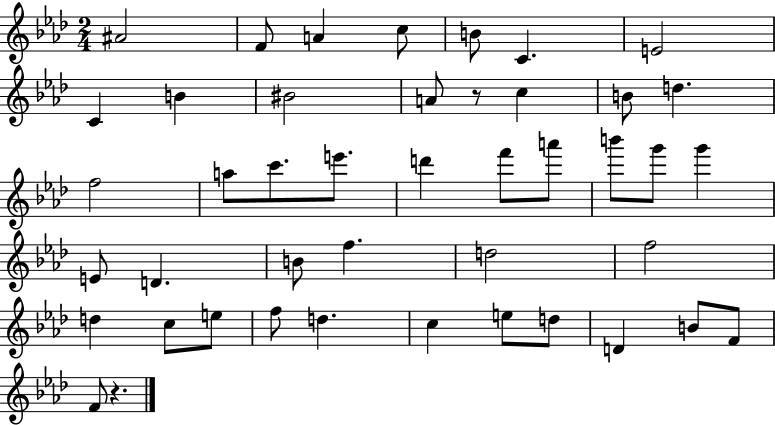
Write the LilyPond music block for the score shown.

{
  \clef treble
  \numericTimeSignature
  \time 2/4
  \key aes \major
  ais'2 | f'8 a'4 c''8 | b'8 c'4. | e'2 | \break c'4 b'4 | bis'2 | a'8 r8 c''4 | b'8 d''4. | \break f''2 | a''8 c'''8. e'''8. | d'''4 f'''8 a'''8 | b'''8 g'''8 g'''4 | \break e'8 d'4. | b'8 f''4. | d''2 | f''2 | \break d''4 c''8 e''8 | f''8 d''4. | c''4 e''8 d''8 | d'4 b'8 f'8 | \break f'8 r4. | \bar "|."
}